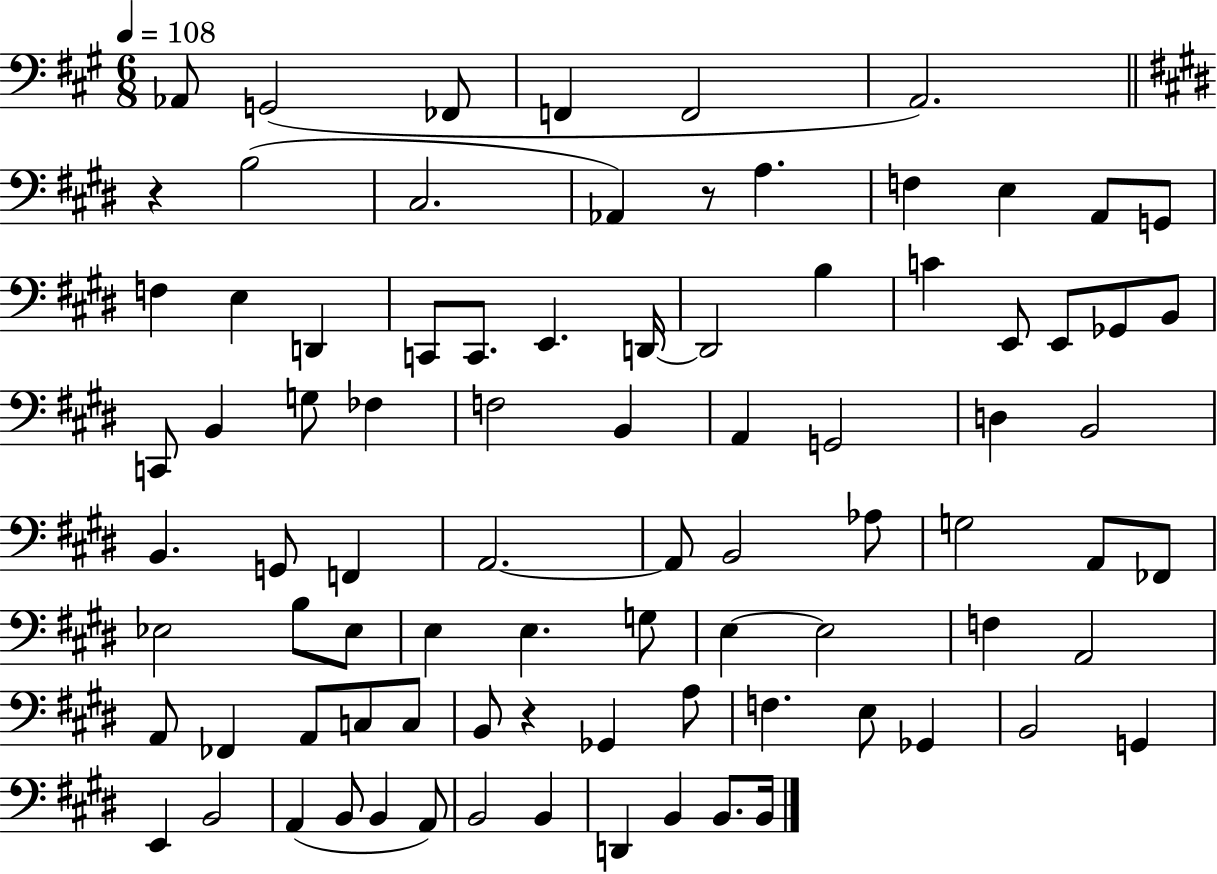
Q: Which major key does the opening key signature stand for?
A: A major